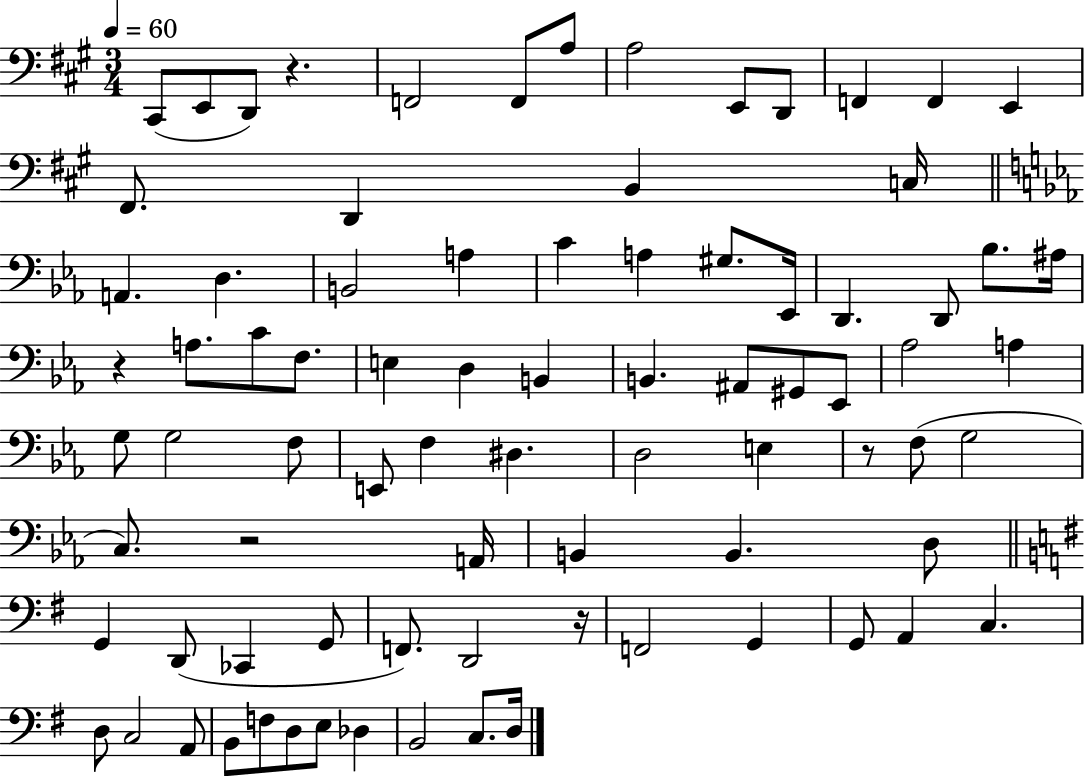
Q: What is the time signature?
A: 3/4